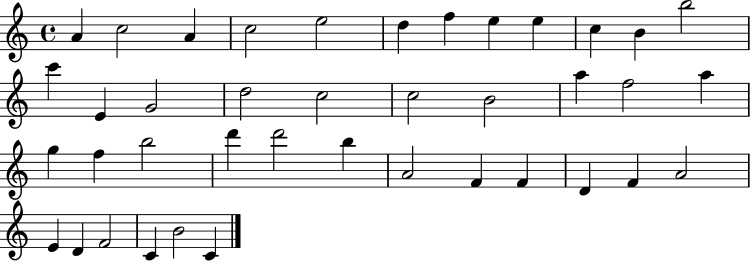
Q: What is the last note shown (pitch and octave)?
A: C4